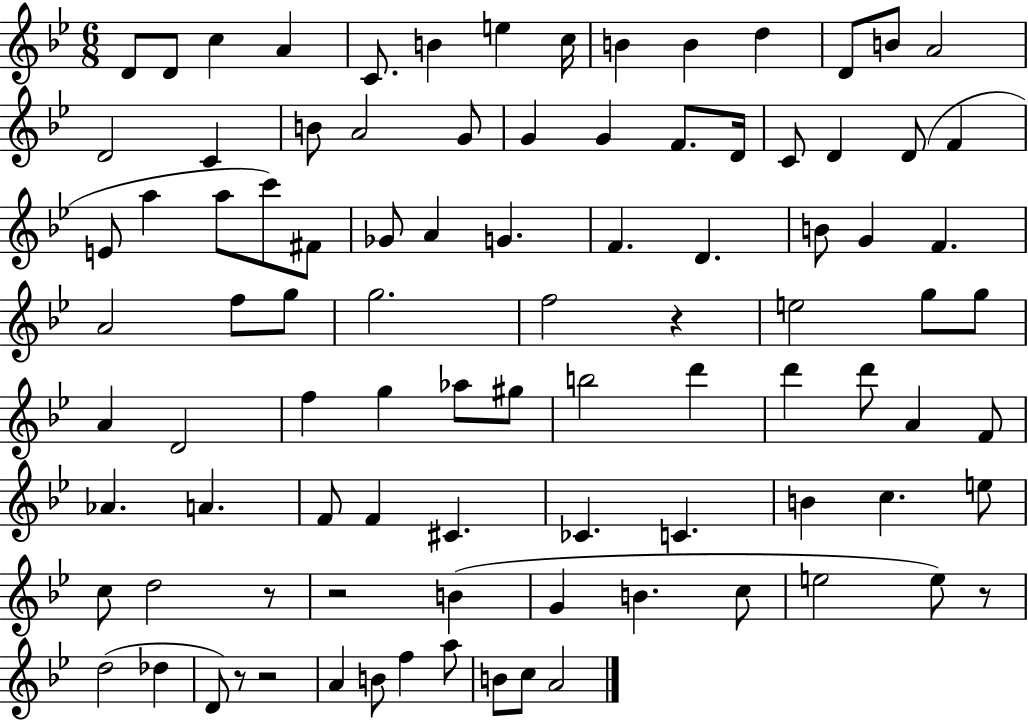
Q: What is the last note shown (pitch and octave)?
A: A4